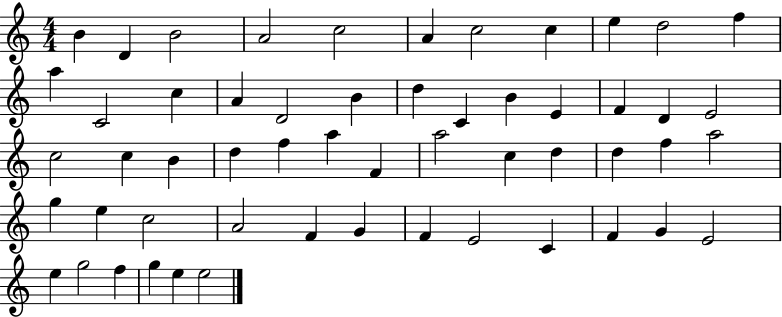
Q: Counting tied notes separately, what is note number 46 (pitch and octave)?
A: C4